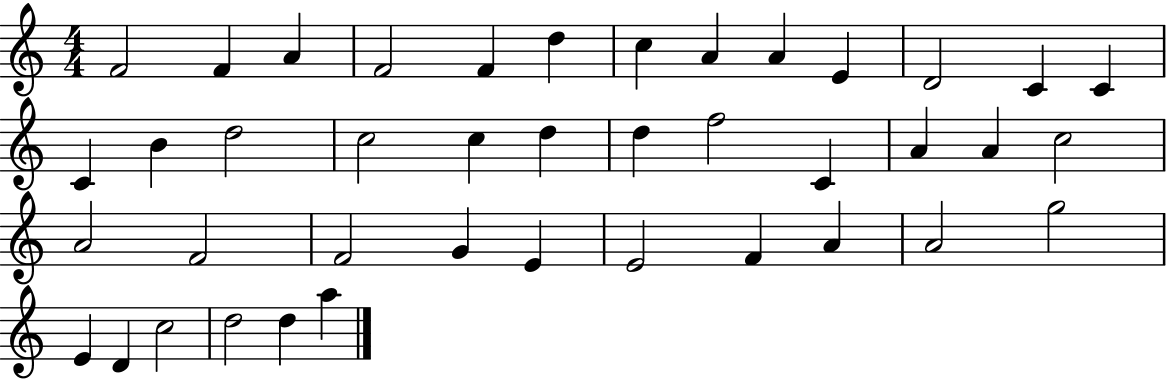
{
  \clef treble
  \numericTimeSignature
  \time 4/4
  \key c \major
  f'2 f'4 a'4 | f'2 f'4 d''4 | c''4 a'4 a'4 e'4 | d'2 c'4 c'4 | \break c'4 b'4 d''2 | c''2 c''4 d''4 | d''4 f''2 c'4 | a'4 a'4 c''2 | \break a'2 f'2 | f'2 g'4 e'4 | e'2 f'4 a'4 | a'2 g''2 | \break e'4 d'4 c''2 | d''2 d''4 a''4 | \bar "|."
}